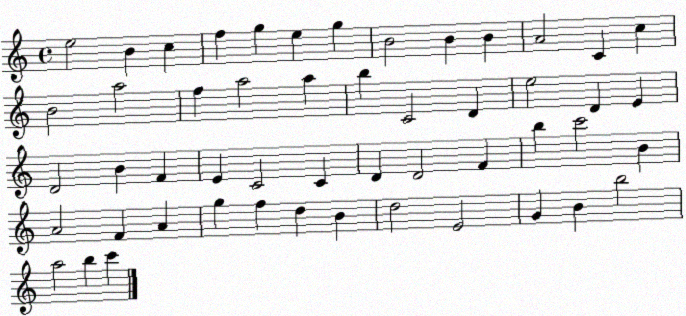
X:1
T:
M:C
L:1/8
K:C
e4 B2 c2 | f2 g2 e2 g2 | B4 B2 B2 | A4 C2 c2 |
B4 a4 | f2 a4 a2 | b2 C4 D2 | e4 D2 E2 |
D4 B2 F2 | E2 C4 C2 | D2 D4 F2 | b2 c'4 B2 |
A4 F2 A2 | g2 f2 d2 B2 | d4 E4 | G2 B2 b4 |
a4 b2 c'2 |]